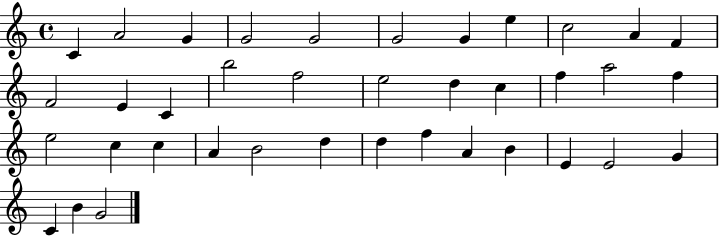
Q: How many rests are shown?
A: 0